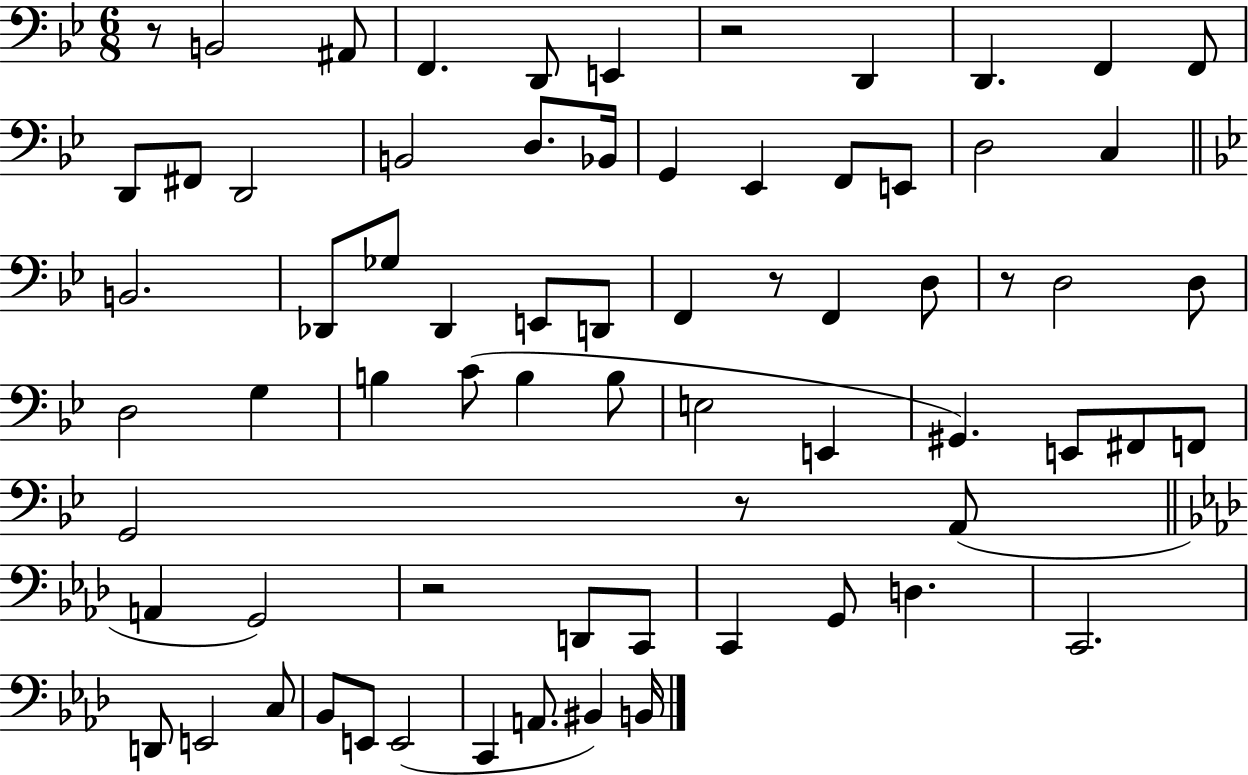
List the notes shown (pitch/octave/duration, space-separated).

R/e B2/h A#2/e F2/q. D2/e E2/q R/h D2/q D2/q. F2/q F2/e D2/e F#2/e D2/h B2/h D3/e. Bb2/s G2/q Eb2/q F2/e E2/e D3/h C3/q B2/h. Db2/e Gb3/e Db2/q E2/e D2/e F2/q R/e F2/q D3/e R/e D3/h D3/e D3/h G3/q B3/q C4/e B3/q B3/e E3/h E2/q G#2/q. E2/e F#2/e F2/e G2/h R/e A2/e A2/q G2/h R/h D2/e C2/e C2/q G2/e D3/q. C2/h. D2/e E2/h C3/e Bb2/e E2/e E2/h C2/q A2/e. B#2/q B2/s